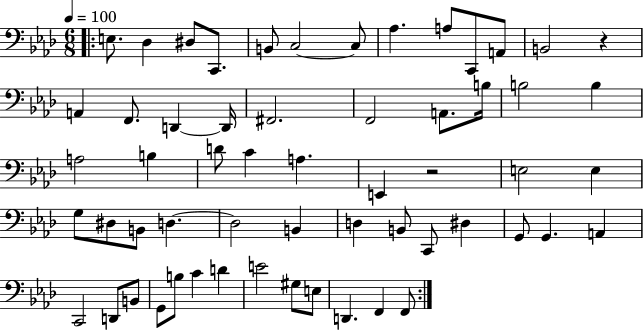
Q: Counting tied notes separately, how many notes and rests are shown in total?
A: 58